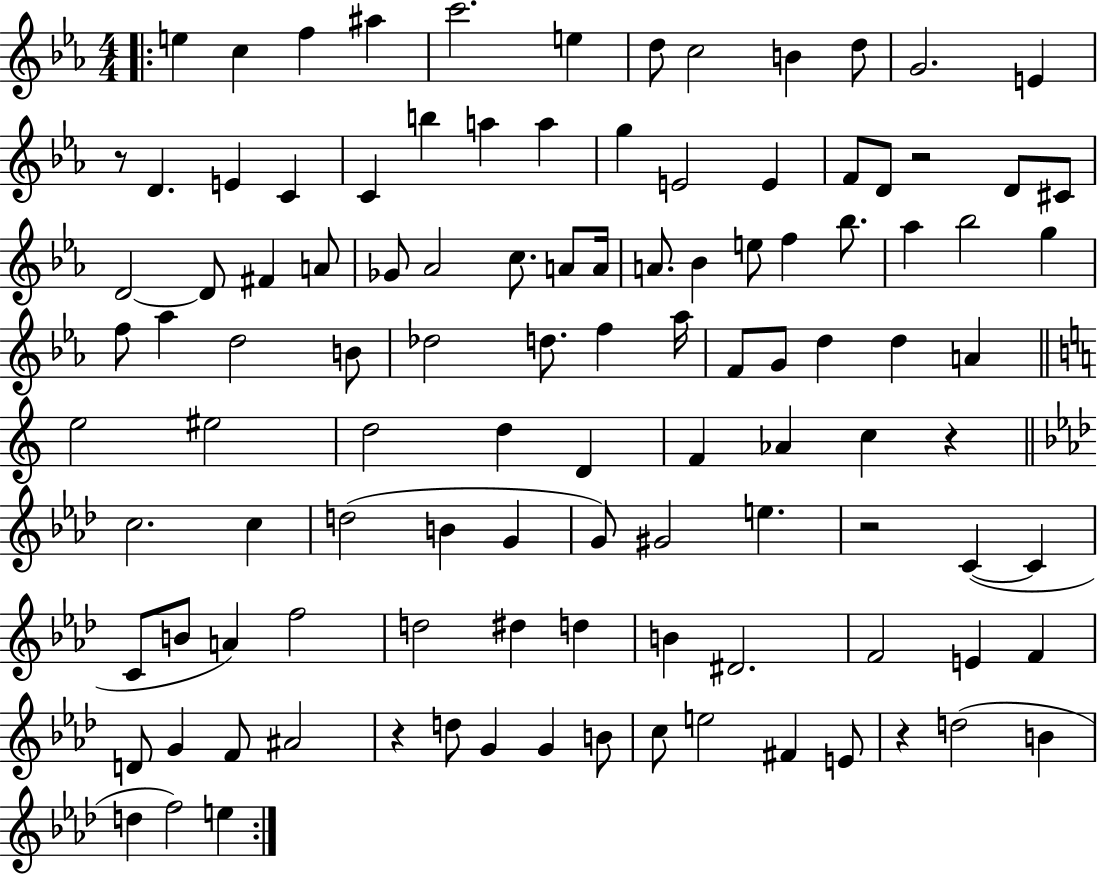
X:1
T:
M:4/4
L:1/8
K:Eb
|: =e2 c2 f2 ^a2 | c'6 =e2 | d c4 =B2 d | G6 =E2 |
z D3 =E2 C2 | C2 =b2 =a2 =a2 | g2 =E4 =E2 | F D z4 D ^C |
D4- D ^F2 =A | _G A4 c3/2 =A =A/2 | =A3/2 B2 =e f2 b3/2 | a2 b4 g2 |
f a2 d4 =B | _d4 =d3/2 f2 a/2 | F G d2 d2 =A2 ||
K:Am
e4 ^e4 | d4 d2 D2 | F2 _A2 c2 z2 ||
K:Fm
c6 c2 | (=d4 =B2 G2 | G) ^G4 =e3 | z4 (C2- C2 |
C =B =A2) f4 | =d4 ^d2 =d2 | =B2 ^D6 | F4 =E2 F2 |
=D G2 F ^A4 | z2 =d G2 G2 =B | c =e4 ^F2 =E | z2 (=d4 =B2 |
=d2 f4) =e2 :|